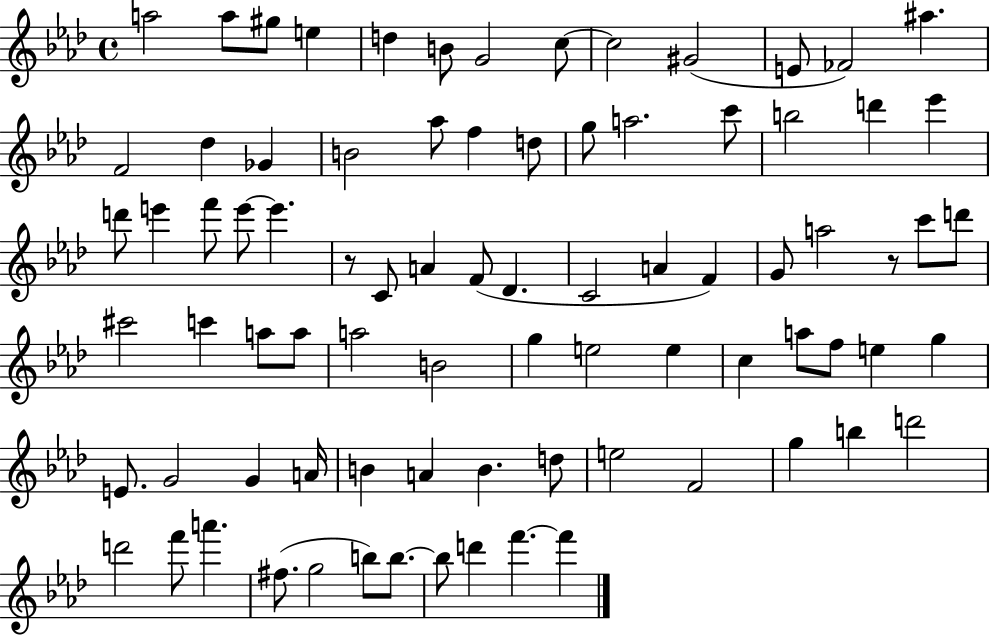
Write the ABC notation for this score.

X:1
T:
M:C
L:1/8
K:Ab
=a4 =a ^g =e2 | =d2 =B G4 c- | c4 (^G4 | =E _F4) ^a3 |
F4 d2 _G2 | =B4 a f2 =d | g =a6 c' | =b4 =d'2 e'2 |
=d' =e'2 f' =e'- =e'3 | z C =A2 (F D3 | C4 =A2 F2) | G =a4 z c' =d' |
^c'4 =c'2 =a =a | =a4 =B4 | g2 =e4 =e2 | c2 =a f =e2 g2 |
=E3/2 G4 G2 =A/2 | =B2 =A2 =B3 =d | =e4 F4 | g2 =b2 =d'4 |
=d'4 f' =a'3 | (^f3/2 g4 =b) =b3/2- | =b =d'2 f'3- f'2 |]